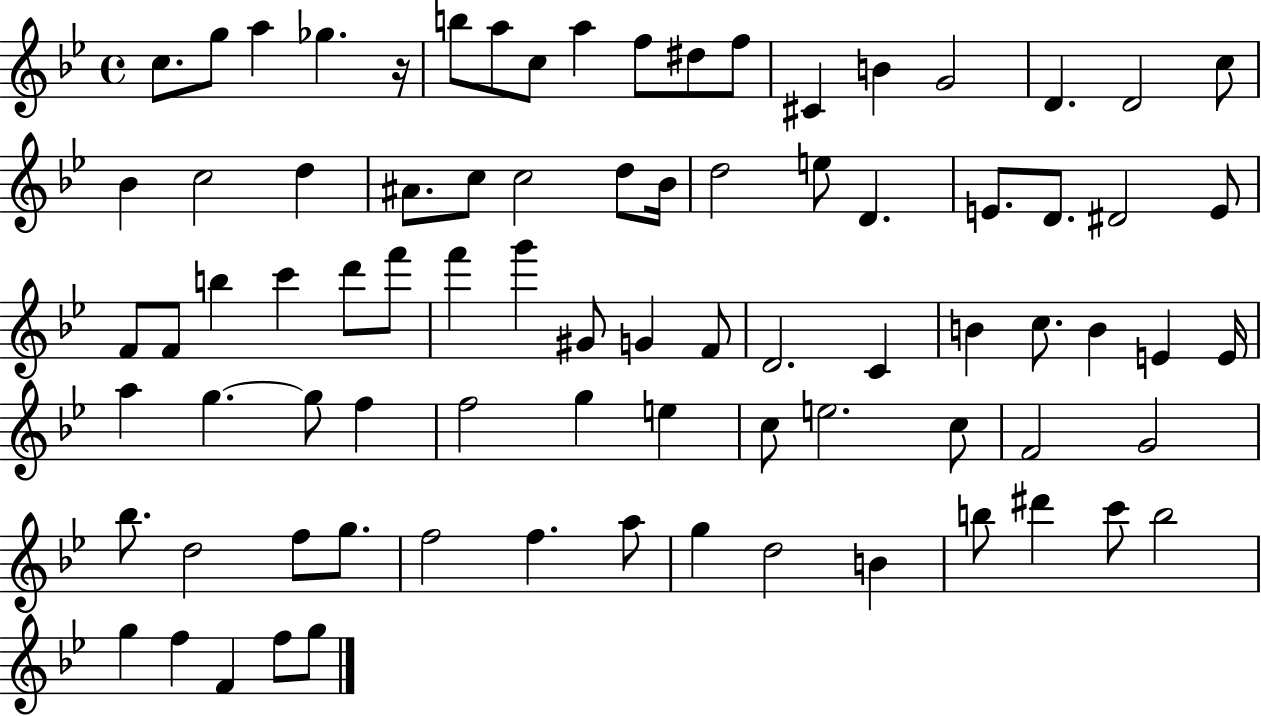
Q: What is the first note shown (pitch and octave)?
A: C5